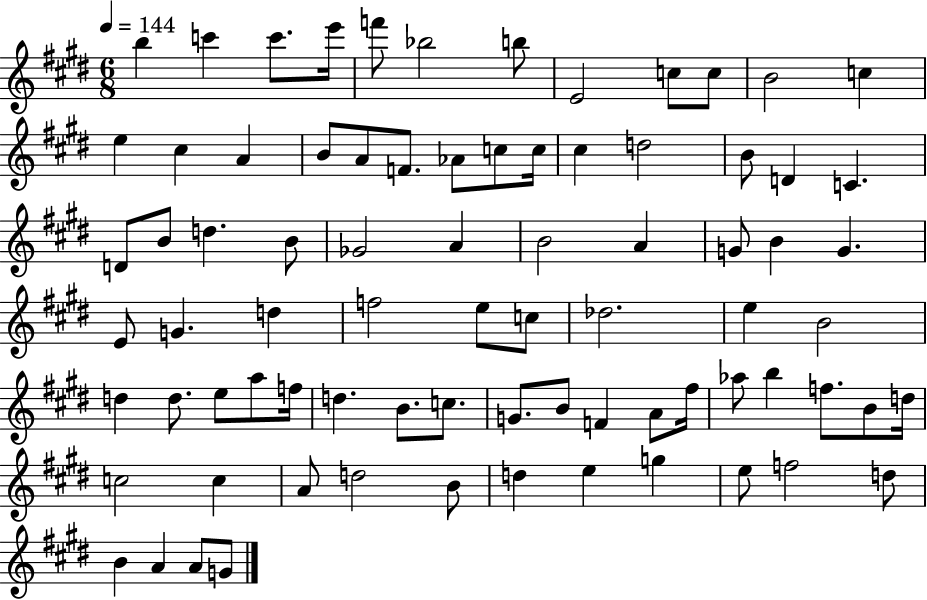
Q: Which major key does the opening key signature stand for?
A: E major